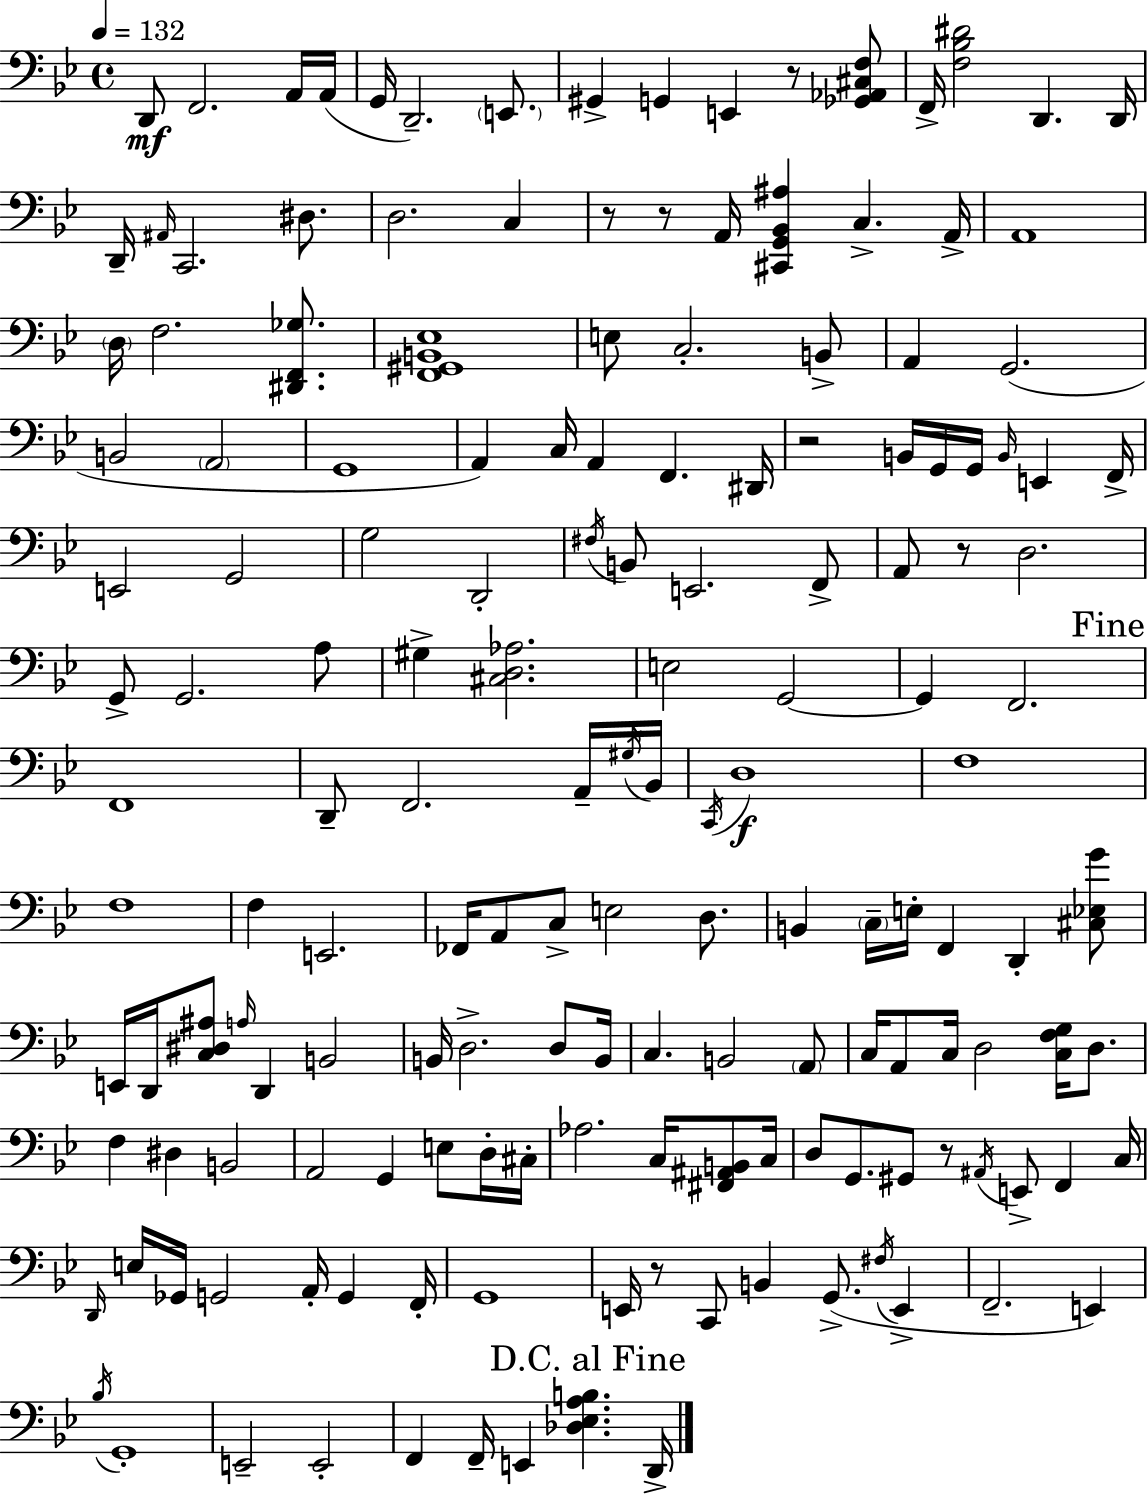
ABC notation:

X:1
T:
M:C
L:1/8
Q:1/4=132
K:Bb clef=bass
!mf!D,, F,,6 A,,/2 (A,,/2 | G,,/2 !tenuto!D,,6) =E,,3/2 | !accent!^G,,2 =G,,2 =E,,2 z [_G,,_A,,^C,F,] | !accent!F,,/2 [F,B,^D]4 =D,,3 =D,,/2 |
!tenuto!D,,/2 {^A,,/2} C,,6 ^D,3/2 | D,6 C,2 | z z A,,/2 [^C,,G,,B,,^A,]2 !accent!=C,3 !accent!=A,,/2 | A,,8 |
D,/2 F,6 [^D,,F,,_G,]3/2 | [F,,^G,,=B,,E,]8 | =E, .C,6 !accent!=B,, | A,,2 (G,,6 |
=B,,4 A,,4 | G,,8 | A,,2) C,/2 A,,2 F,,3 ^D,,/2 | z4 =B,,/2 G,,/2 G,,/2 {=B,,/2} =E,,2 !accent!F,,/2 |
=E,,4 G,,4 | G,4 .D,,4 | {/^F,/2} =B,, =E,,6 !accent!=F,, | A,, z D,6 |
!accent!G,, G,,6 A, | !accent!^G,2 [^C,D,_A,]6 | =E,4 G,,4- | G,,2 F,,6 "^Fine"|
F,,8 | !tenuto!D,, F,,6 !tenuto!A,,/2 {/^G,/2} B,,/2 | {/C,,/2} !f!D,8 | F,8 |
F,8 | F,2 =E,,6 | _F,,/2 A,, !accent!C, =E,4 D,3/2 | =B,,2 !tenuto!C,/2 .=E,/2 F,,2 .D,,2 [^C,_E,G] |
=E,,/2 D,,/2 [C,^D,^A,] {=A,/2} =D,,2 =B,,4 | =B,,/2 !accent!D,6 D, =B,,/2 | C,3 =B,,4 A,, | C,/2 A,, C,/2 D,4 [C,F,G,]/2 D,3/2 |
F,2 ^D,2 =B,,4 | A,,4 G,,2 =E, .D,/2 .^C,/2 | _A,6 C,/2 [^F,,^A,,=B,,] C,/2 | D, G,,3/2 ^G,, z {/^A,,/2} !accent!=E,, F,,2 C,/2 |
{D,,/2} =E,/2 _G,,/2 =G,,4 .A,,/2 =G,,2 .F,,/2 | G,,8 | =E,,/2 z C,, =B,,2 (!accent!G,,3/2 {/^F,/2} !accent!=E,,2 | !tenuto!F,,6 =E,,2) |
{/B,/2} .G,,8 | !tenuto!=E,,4 .=E,,4 | F,,2 !tenuto!F,,/2 =E,,2 [_D,_E,A,=B,]3 !accent!=D,,/2 "^D.C. al Fine"|]